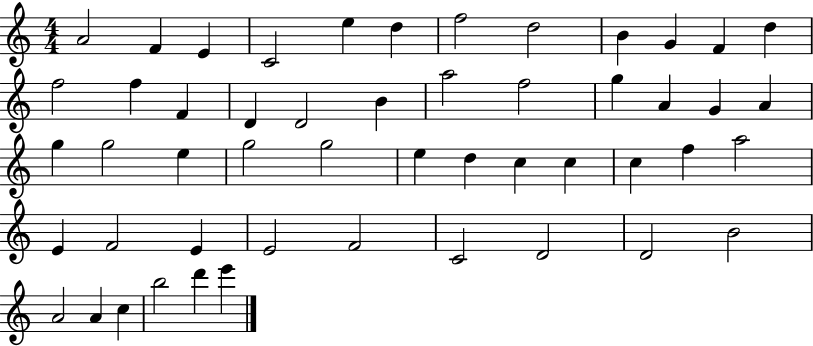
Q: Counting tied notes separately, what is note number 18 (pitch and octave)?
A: B4